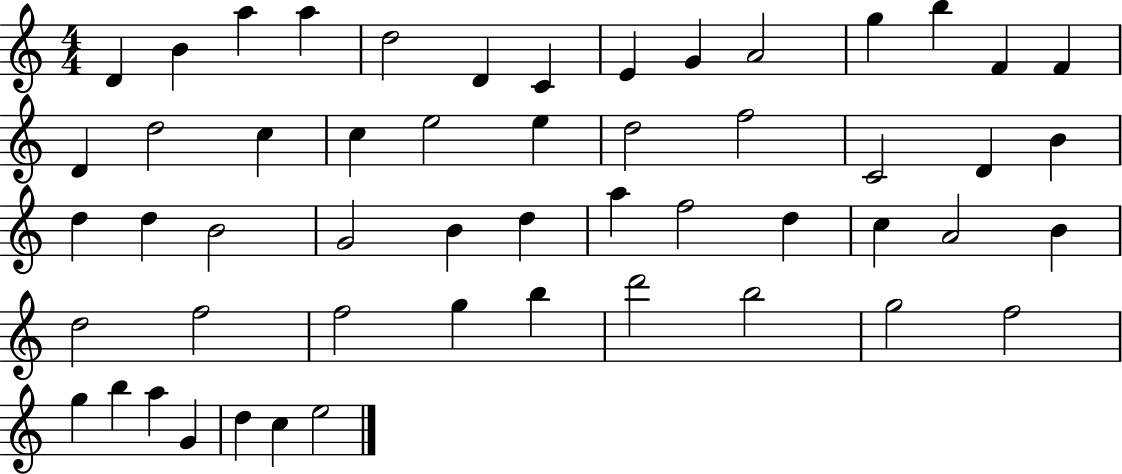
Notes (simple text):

D4/q B4/q A5/q A5/q D5/h D4/q C4/q E4/q G4/q A4/h G5/q B5/q F4/q F4/q D4/q D5/h C5/q C5/q E5/h E5/q D5/h F5/h C4/h D4/q B4/q D5/q D5/q B4/h G4/h B4/q D5/q A5/q F5/h D5/q C5/q A4/h B4/q D5/h F5/h F5/h G5/q B5/q D6/h B5/h G5/h F5/h G5/q B5/q A5/q G4/q D5/q C5/q E5/h